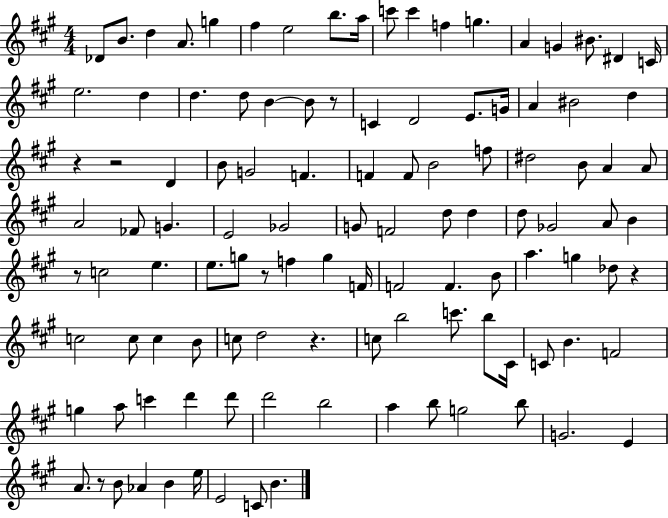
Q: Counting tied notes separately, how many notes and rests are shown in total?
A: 112